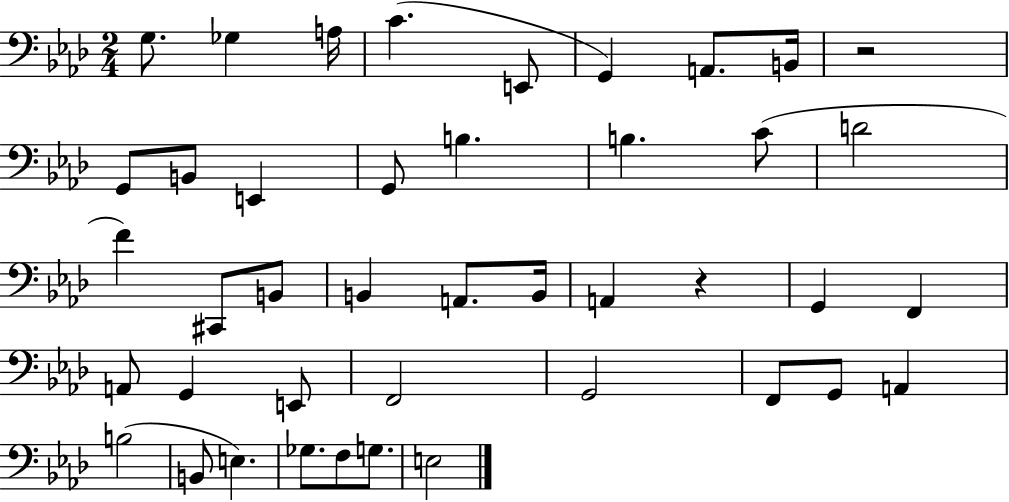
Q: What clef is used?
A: bass